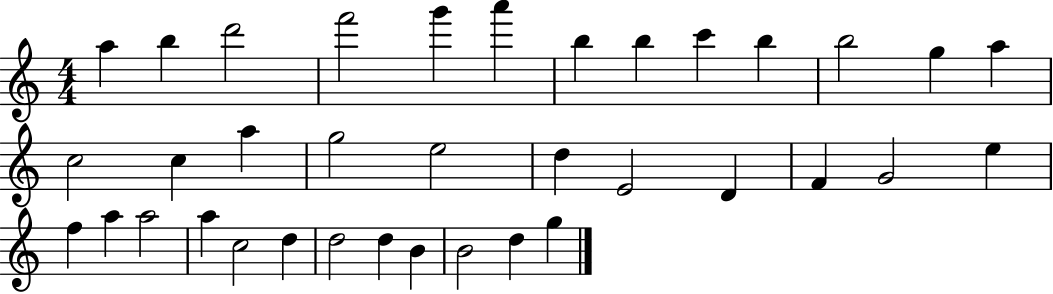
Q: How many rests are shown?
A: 0